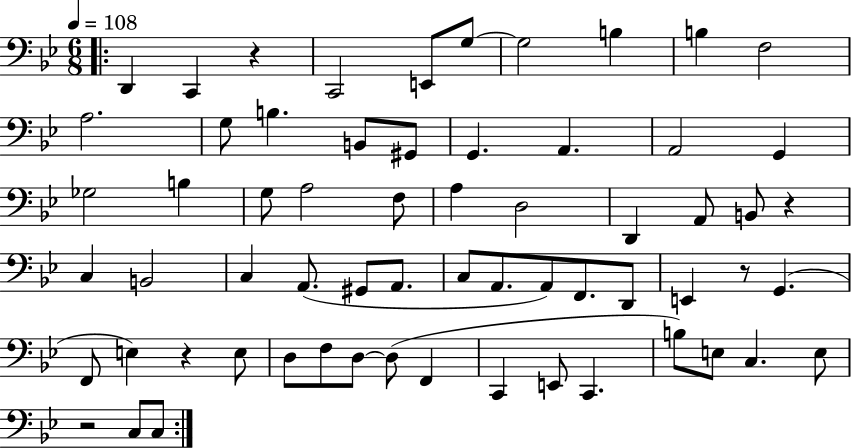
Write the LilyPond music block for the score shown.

{
  \clef bass
  \numericTimeSignature
  \time 6/8
  \key bes \major
  \tempo 4 = 108
  \repeat volta 2 { \bar ".|:" d,4 c,4 r4 | c,2 e,8 g8~ | g2 b4 | b4 f2 | \break a2. | g8 b4. b,8 gis,8 | g,4. a,4. | a,2 g,4 | \break ges2 b4 | g8 a2 f8 | a4 d2 | d,4 a,8 b,8 r4 | \break c4 b,2 | c4 a,8.( gis,8 a,8. | c8 a,8. a,8) f,8. d,8 | e,4 r8 g,4.( | \break f,8 e4) r4 e8 | d8 f8 d8~ d8( f,4 | c,4 e,8 c,4. | b8) e8 c4. e8 | \break r2 c8 c8 | }
}